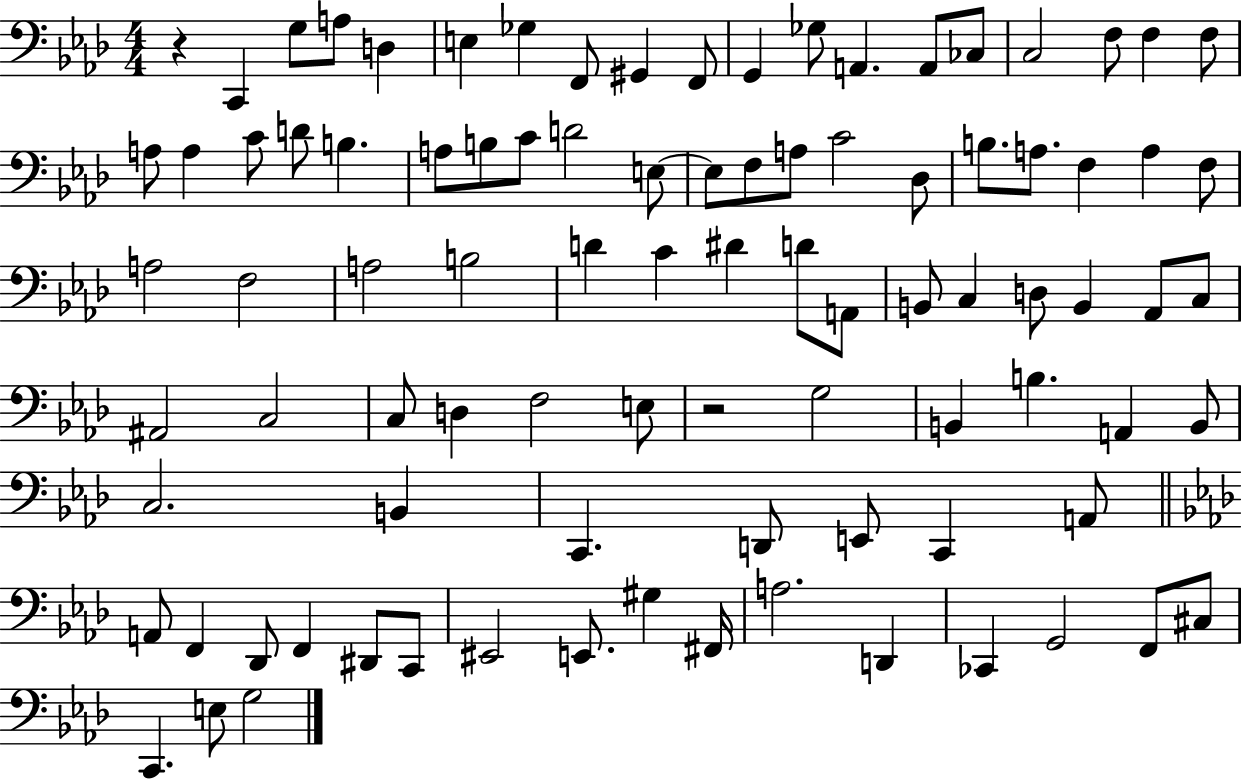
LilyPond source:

{
  \clef bass
  \numericTimeSignature
  \time 4/4
  \key aes \major
  r4 c,4 g8 a8 d4 | e4 ges4 f,8 gis,4 f,8 | g,4 ges8 a,4. a,8 ces8 | c2 f8 f4 f8 | \break a8 a4 c'8 d'8 b4. | a8 b8 c'8 d'2 e8~ | e8 f8 a8 c'2 des8 | b8. a8. f4 a4 f8 | \break a2 f2 | a2 b2 | d'4 c'4 dis'4 d'8 a,8 | b,8 c4 d8 b,4 aes,8 c8 | \break ais,2 c2 | c8 d4 f2 e8 | r2 g2 | b,4 b4. a,4 b,8 | \break c2. b,4 | c,4. d,8 e,8 c,4 a,8 | \bar "||" \break \key aes \major a,8 f,4 des,8 f,4 dis,8 c,8 | eis,2 e,8. gis4 fis,16 | a2. d,4 | ces,4 g,2 f,8 cis8 | \break c,4. e8 g2 | \bar "|."
}